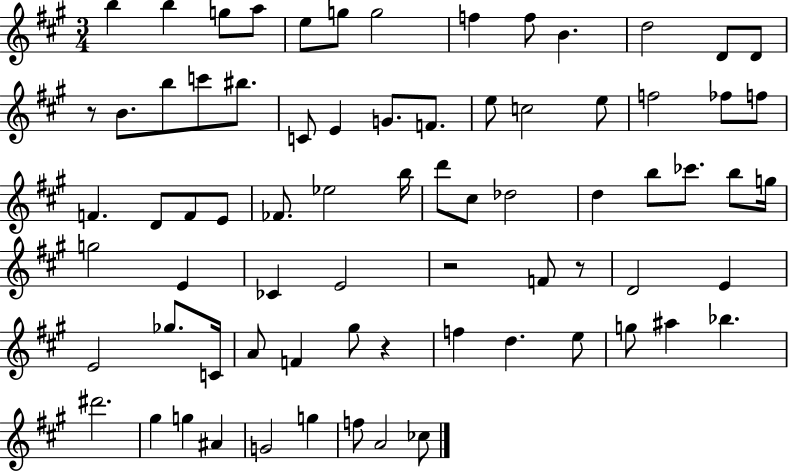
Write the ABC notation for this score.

X:1
T:
M:3/4
L:1/8
K:A
b2 b2 =g a | e =g =g4 | =f2 =f B3 | d4 D D |
z B3/2 b =c' ^b3/2 | =C E2 =G3/2 =F3/2 | e =c4 e | =f4 _f =f |
=F3 D =F E | _F3/2 _e4 b/2 | d' c _d4 | d2 b _c'3/2 b =g/2 |
=g4 E2 | _C2 E4 | z4 =F z | D4 E2 |
E4 _g3/2 =C/2 | A =F2 g z2 | =f2 d3 e | =g ^a2 _b3 |
^d'6 | g2 =g2 ^A2 | =G4 =g2 | =f A4 _c |]